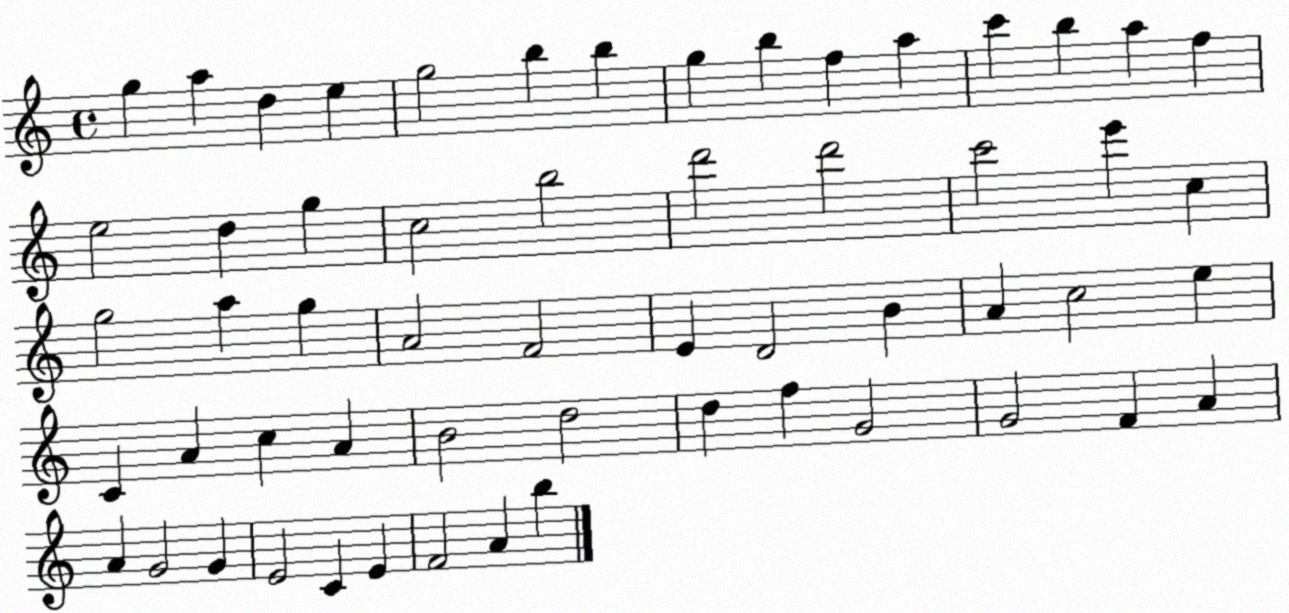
X:1
T:
M:C
L:1/8
K:C
g2 a2 d2 e2 | g4 b2 b2 | g2 b2 f2 a2 | c'2 b2 a2 f2 |
e4 d2 g2 | c4 b4 | d'4 d'4 | c'4 e'2 c2 |
g4 a2 g2 | A4 F4 | E2 D4 B2 | A2 c4 e2 |
C2 A2 c2 A2 | B4 d4 | d2 f2 G4 | G4 F2 A2 |
A2 G4 G2 | E4 C2 E2 | F4 A2 b2 |]